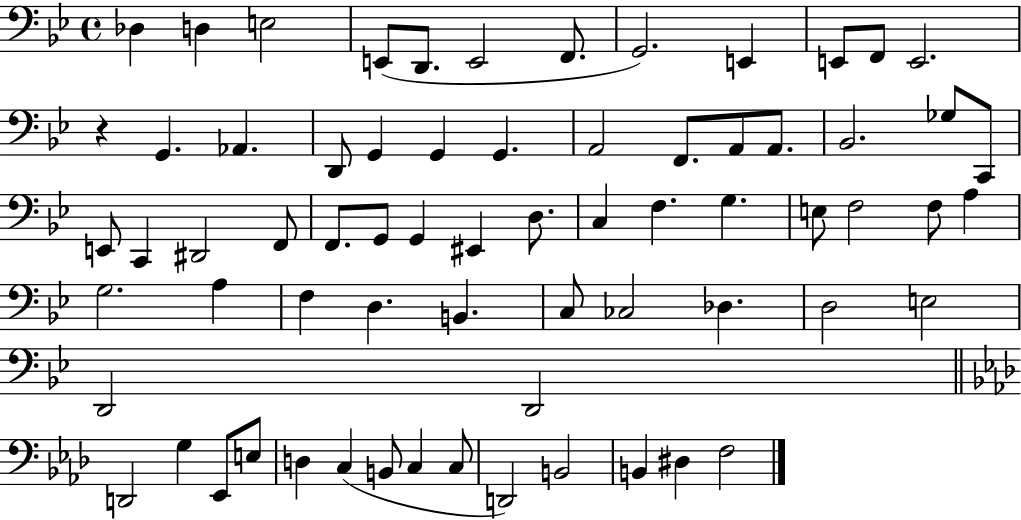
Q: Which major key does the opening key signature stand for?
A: Bb major